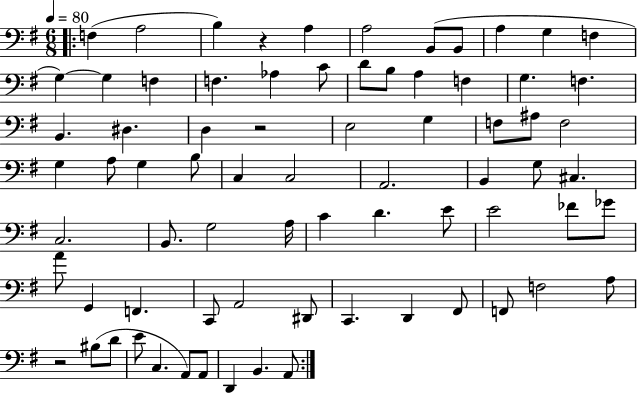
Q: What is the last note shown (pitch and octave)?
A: A2